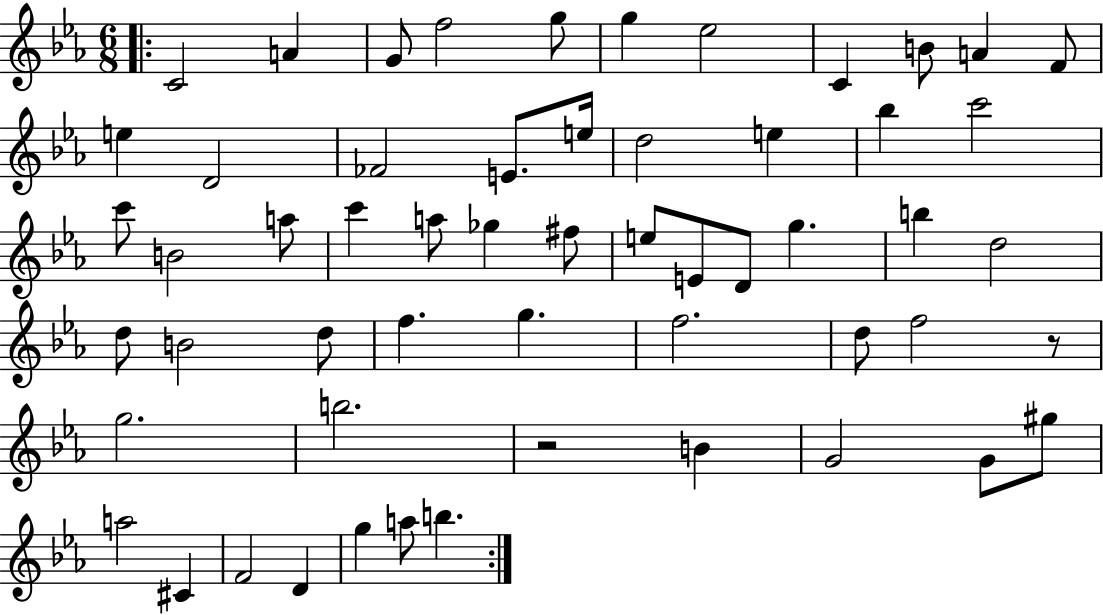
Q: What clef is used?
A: treble